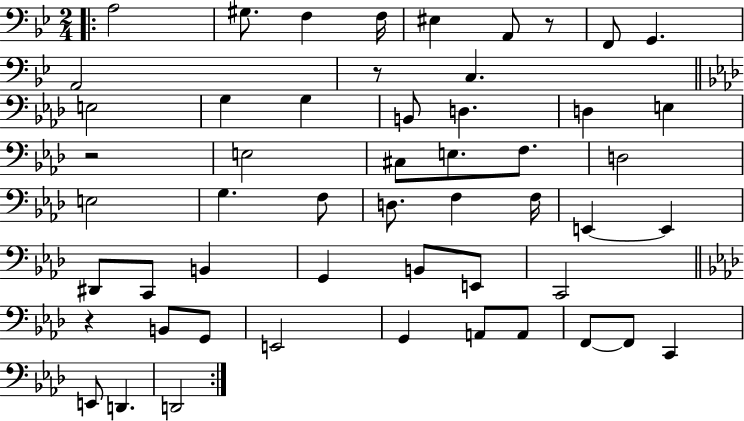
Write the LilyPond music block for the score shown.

{
  \clef bass
  \numericTimeSignature
  \time 2/4
  \key bes \major
  \repeat volta 2 { \bar ".|:" a2 | gis8. f4 f16 | eis4 a,8 r8 | f,8 g,4. | \break a,2 | r8 c4. | \bar "||" \break \key f \minor e2 | g4 g4 | b,8 d4. | d4 e4 | \break r2 | e2 | cis8 e8. f8. | d2 | \break e2 | g4. f8 | d8. f4 f16 | e,4~ e,4 | \break dis,8 c,8 b,4 | g,4 b,8 e,8 | c,2 | \bar "||" \break \key aes \major r4 b,8 g,8 | e,2 | g,4 a,8 a,8 | f,8~ f,8 c,4 | \break e,8 d,4. | d,2 | }
}